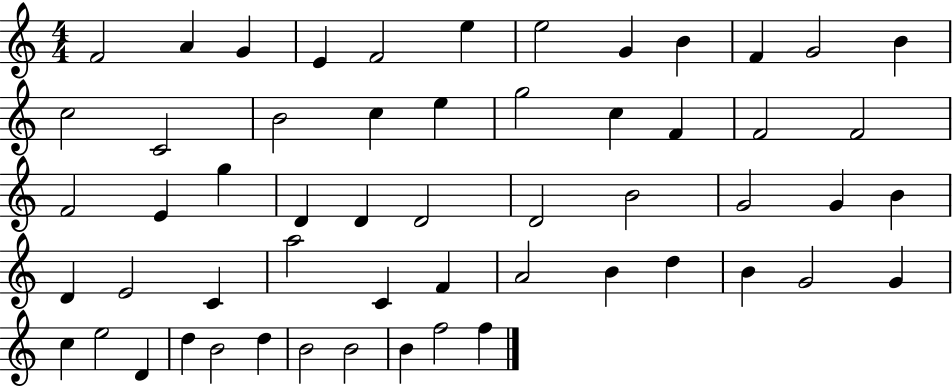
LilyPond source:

{
  \clef treble
  \numericTimeSignature
  \time 4/4
  \key c \major
  f'2 a'4 g'4 | e'4 f'2 e''4 | e''2 g'4 b'4 | f'4 g'2 b'4 | \break c''2 c'2 | b'2 c''4 e''4 | g''2 c''4 f'4 | f'2 f'2 | \break f'2 e'4 g''4 | d'4 d'4 d'2 | d'2 b'2 | g'2 g'4 b'4 | \break d'4 e'2 c'4 | a''2 c'4 f'4 | a'2 b'4 d''4 | b'4 g'2 g'4 | \break c''4 e''2 d'4 | d''4 b'2 d''4 | b'2 b'2 | b'4 f''2 f''4 | \break \bar "|."
}